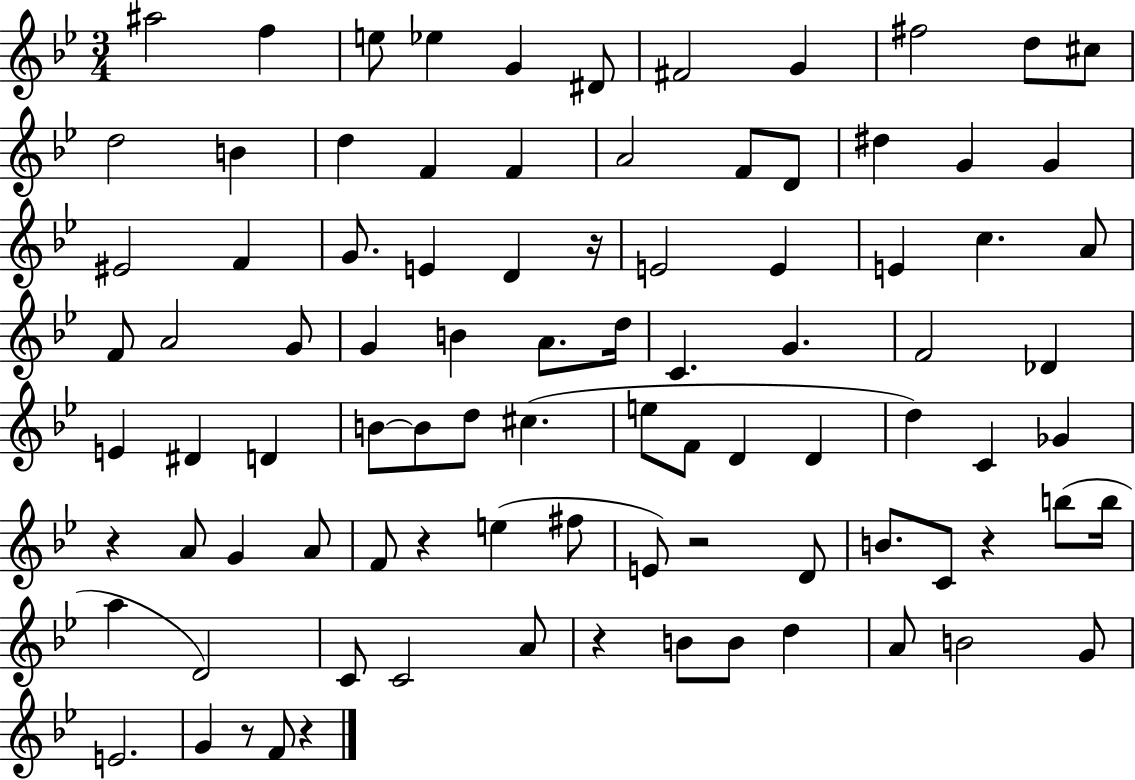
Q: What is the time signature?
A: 3/4